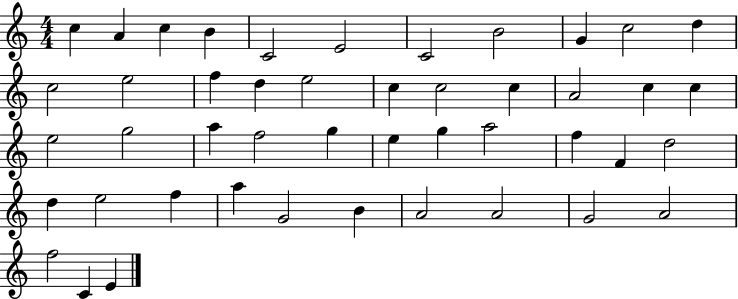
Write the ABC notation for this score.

X:1
T:
M:4/4
L:1/8
K:C
c2 A2 c2 B2 | C4 E4 | C4 B4 | G2 c4 d2 |
c4 e4 | f2 d2 e4 | c2 c4 c2 | A4 c2 c2 |
e4 g4 | a2 f4 g2 | e2 g2 a4 | f2 F2 d4 |
d2 e4 f2 | a2 G4 B2 | A4 A4 | G4 A4 |
f4 C2 E2 |]